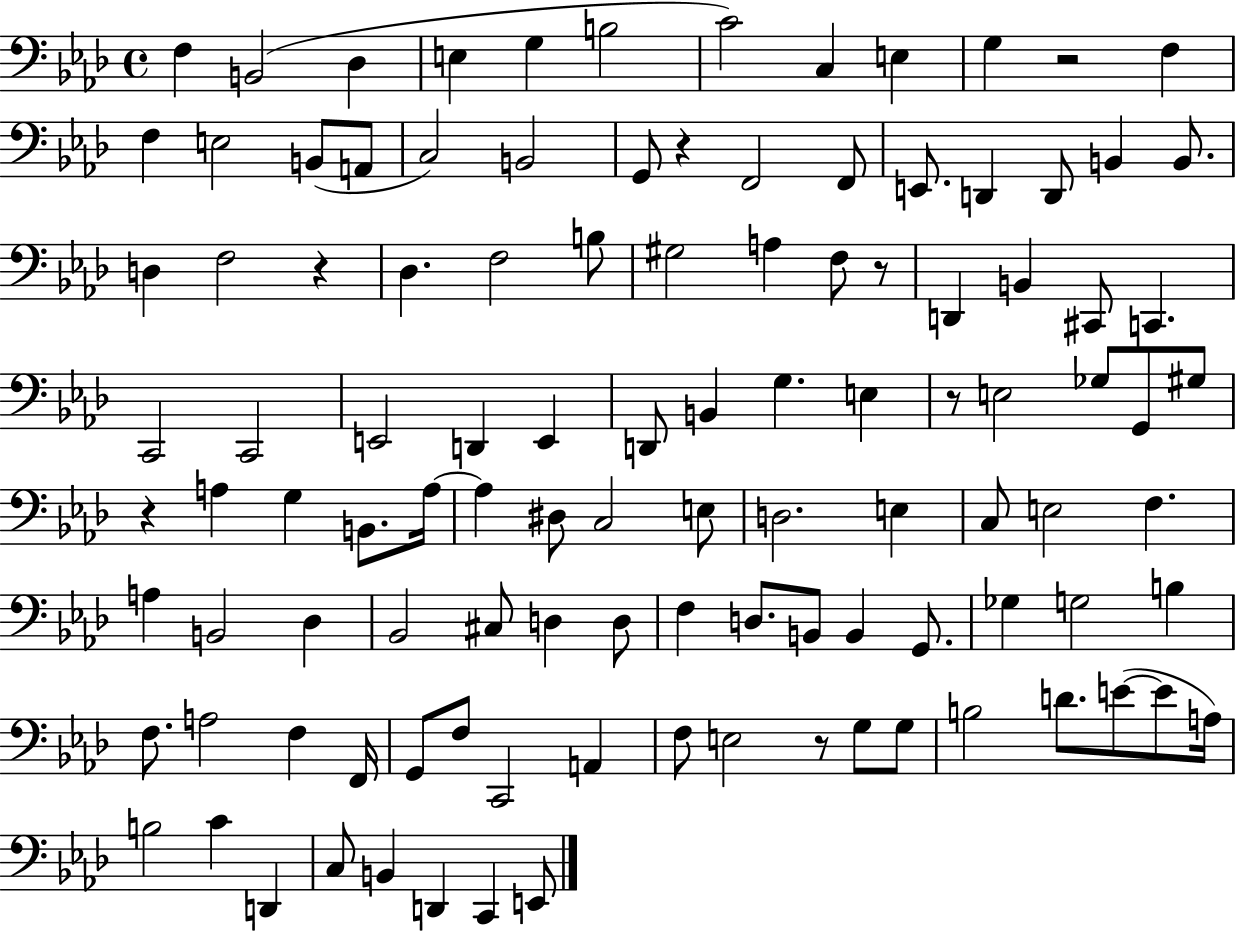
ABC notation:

X:1
T:
M:C
L:1/8
K:Ab clef=bass
F,2 (=B,,4 D,2 | =E,2 G,2 =B,4 | C4) C,2 =E,2 | G,2 z4 F,2 |
F,2 =E,4 (=B,, =A,, | C,4) =B,,4 | G,, z2 F,,4 F,, | =E,,3/2 =D,,2 =D,, =B,,2 =B,,3/2 |
=D,2 F,4 z2 | D,3 F,4 =B, | ^G,4 =A,2 F, z | =D,,2 =B,,2 ^C,, =C,,3 |
C,,4 C,,4 | =E,,4 =D,,2 =E,,2 | =D,, =B,,2 G,3 =E,2 | z =E,4 _G, =G,, ^G, |
z2 =A,2 G,2 =B,,3/2 =A,/2- | =A,2 ^D, C,4 =E, | =D,6 =E,2 | C, =E,4 F,3 |
=A,2 =B,,4 D,2 | B,,4 ^C, =D,2 =D, | F,2 =D,3/2 =B,, =B,,2 G,,3/2 | _G,2 =G,4 =B,2 |
F,3/2 =A,4 F,2 F,,/2 | G,, F, C,,4 =A,,2 | F, =E,4 z G, G, | =B,4 =D3/2 (=E- =E =A,/2) |
=B,4 C2 =D,,2 | C, =B,,2 =D,,2 C,,2 =E,, |]